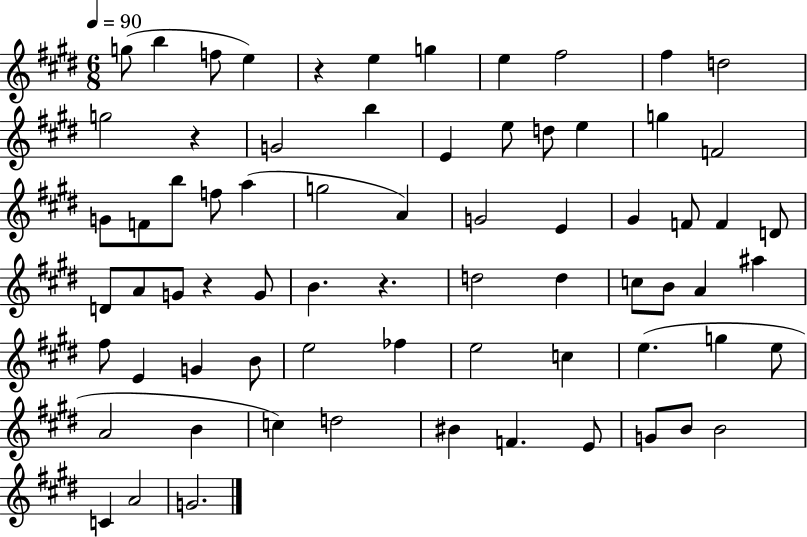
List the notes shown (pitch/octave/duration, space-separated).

G5/e B5/q F5/e E5/q R/q E5/q G5/q E5/q F#5/h F#5/q D5/h G5/h R/q G4/h B5/q E4/q E5/e D5/e E5/q G5/q F4/h G4/e F4/e B5/e F5/e A5/q G5/h A4/q G4/h E4/q G#4/q F4/e F4/q D4/e D4/e A4/e G4/e R/q G4/e B4/q. R/q. D5/h D5/q C5/e B4/e A4/q A#5/q F#5/e E4/q G4/q B4/e E5/h Fb5/q E5/h C5/q E5/q. G5/q E5/e A4/h B4/q C5/q D5/h B#4/q F4/q. E4/e G4/e B4/e B4/h C4/q A4/h G4/h.